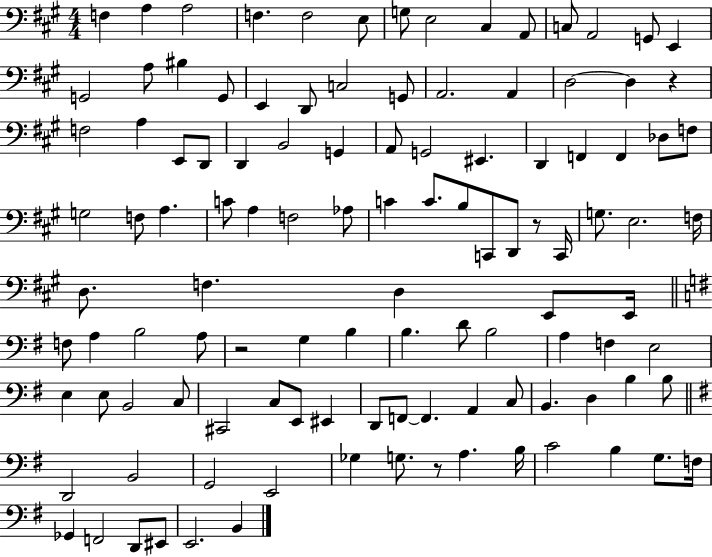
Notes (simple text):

F3/q A3/q A3/h F3/q. F3/h E3/e G3/e E3/h C#3/q A2/e C3/e A2/h G2/e E2/q G2/h A3/e B#3/q G2/e E2/q D2/e C3/h G2/e A2/h. A2/q D3/h D3/q R/q F3/h A3/q E2/e D2/e D2/q B2/h G2/q A2/e G2/h E#2/q. D2/q F2/q F2/q Db3/e F3/e G3/h F3/e A3/q. C4/e A3/q F3/h Ab3/e C4/q C4/e. B3/e C2/e D2/e R/e C2/s G3/e. E3/h. F3/s D3/e. F3/q. D3/q E2/e E2/s F3/e A3/q B3/h A3/e R/h G3/q B3/q B3/q. D4/e B3/h A3/q F3/q E3/h E3/q E3/e B2/h C3/e C#2/h C3/e E2/e E#2/q D2/e F2/e F2/q. A2/q C3/e B2/q. D3/q B3/q B3/e D2/h B2/h G2/h E2/h Gb3/q G3/e. R/e A3/q. B3/s C4/h B3/q G3/e. F3/s Gb2/q F2/h D2/e E#2/e E2/h. B2/q